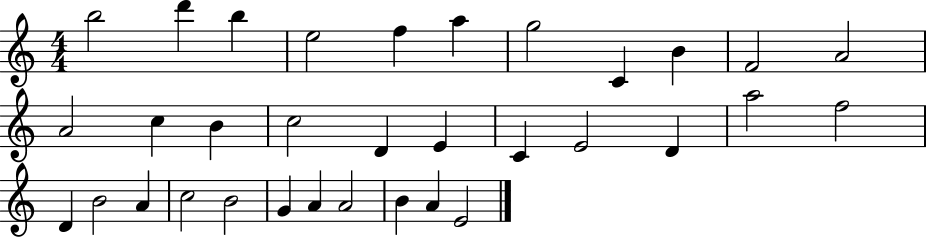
B5/h D6/q B5/q E5/h F5/q A5/q G5/h C4/q B4/q F4/h A4/h A4/h C5/q B4/q C5/h D4/q E4/q C4/q E4/h D4/q A5/h F5/h D4/q B4/h A4/q C5/h B4/h G4/q A4/q A4/h B4/q A4/q E4/h